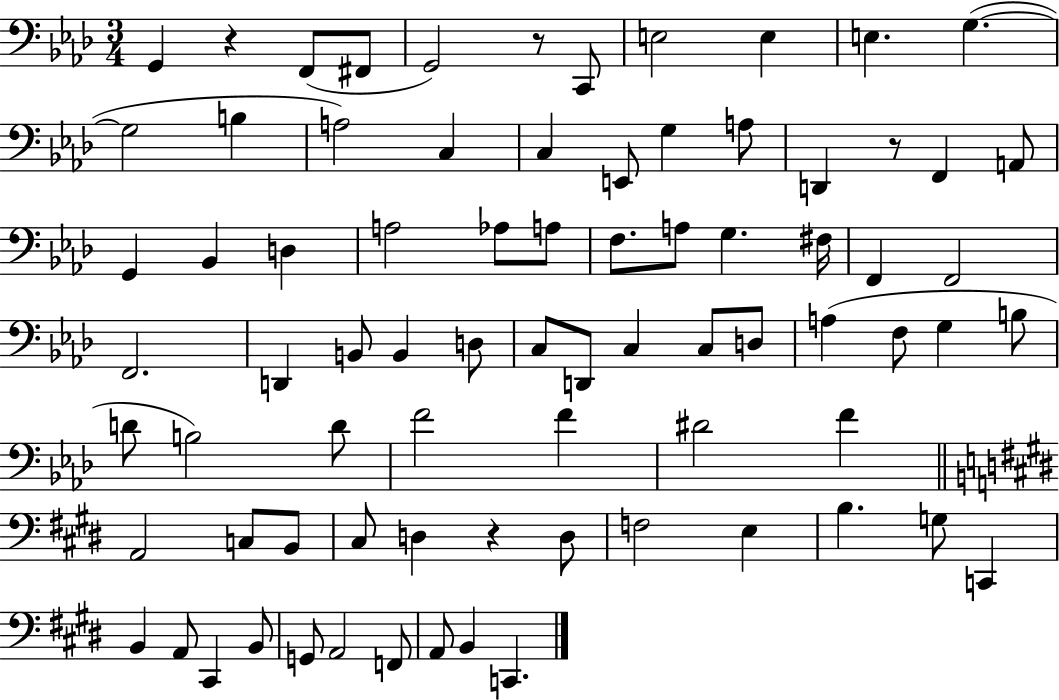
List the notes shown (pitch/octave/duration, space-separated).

G2/q R/q F2/e F#2/e G2/h R/e C2/e E3/h E3/q E3/q. G3/q. G3/h B3/q A3/h C3/q C3/q E2/e G3/q A3/e D2/q R/e F2/q A2/e G2/q Bb2/q D3/q A3/h Ab3/e A3/e F3/e. A3/e G3/q. F#3/s F2/q F2/h F2/h. D2/q B2/e B2/q D3/e C3/e D2/e C3/q C3/e D3/e A3/q F3/e G3/q B3/e D4/e B3/h D4/e F4/h F4/q D#4/h F4/q A2/h C3/e B2/e C#3/e D3/q R/q D3/e F3/h E3/q B3/q. G3/e C2/q B2/q A2/e C#2/q B2/e G2/e A2/h F2/e A2/e B2/q C2/q.